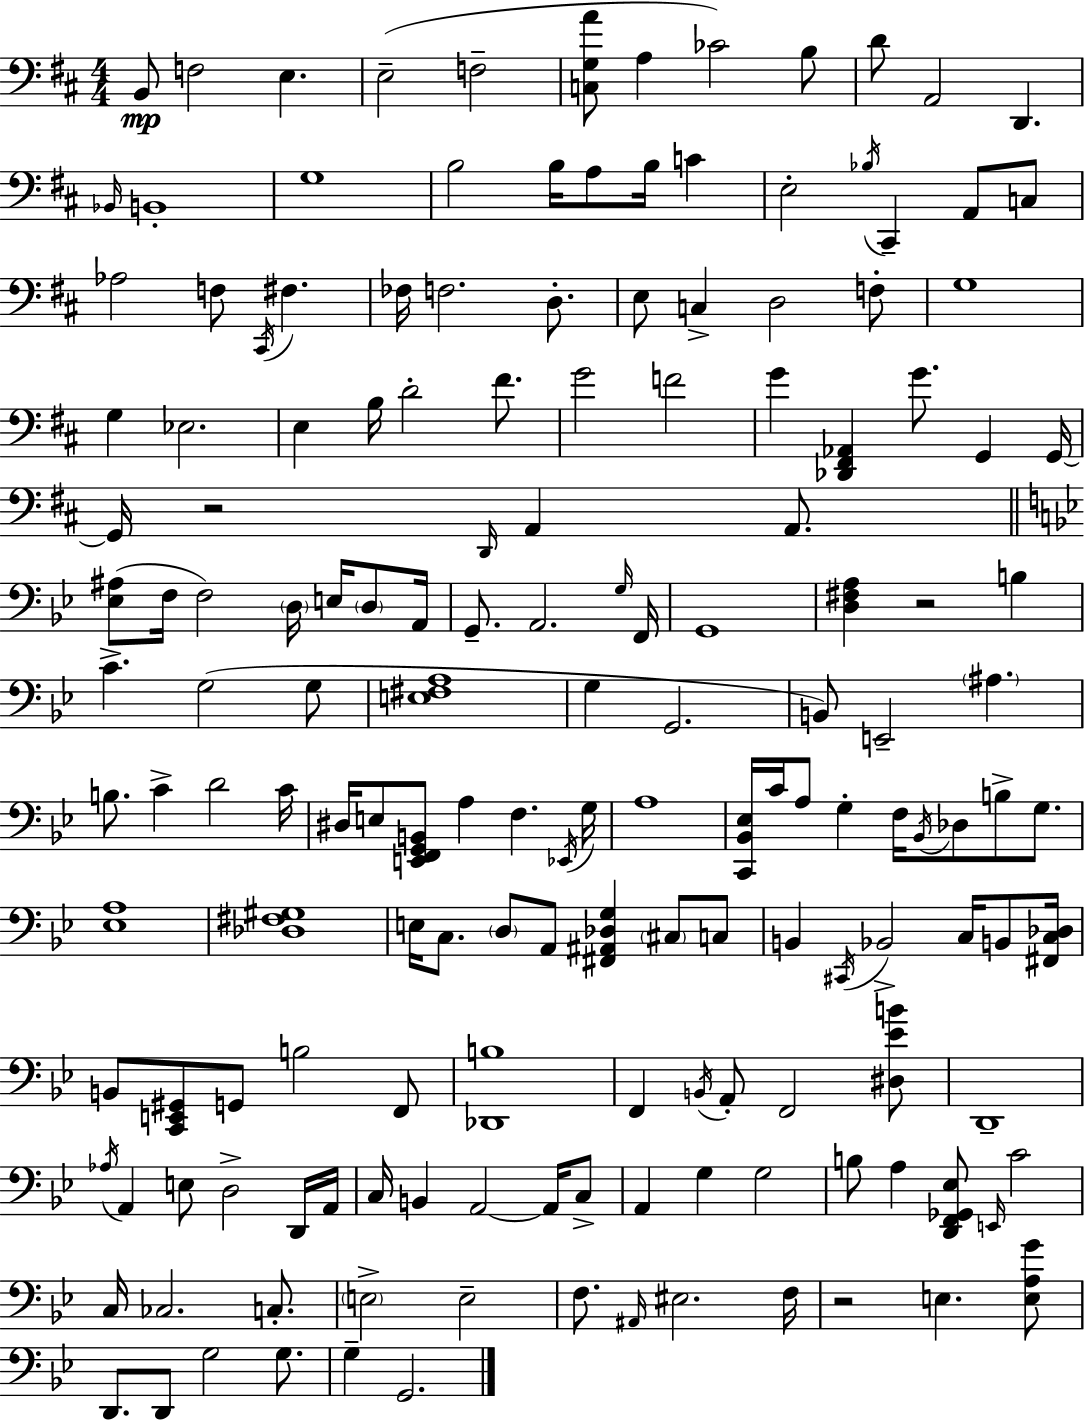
B2/e F3/h E3/q. E3/h F3/h [C3,G3,A4]/e A3/q Cb4/h B3/e D4/e A2/h D2/q. {Bb2/s} B2/w G3/w B3/h B3/s A3/e B3/s C4/q E3/h {Bb3/s} C#2/q A2/e C3/e Ab3/h F3/e {C#2/s} F#3/q. Fb3/s F3/h. D3/e. E3/e C3/q D3/h F3/e G3/w G3/q Eb3/h. E3/q B3/s D4/h F#4/e. G4/h F4/h G4/q [Db2,F#2,Ab2]/q G4/e. G2/q G2/s G2/s R/h {D2/s} A2/q A2/e. [Eb3,A#3]/e F3/s F3/h D3/s E3/s D3/e A2/s G2/e. A2/h. {G3/s} F2/s G2/w [D3,F#3,A3]/q R/h B3/q C4/q. G3/h G3/e [E3,F#3,A3]/w G3/q G2/h. B2/e E2/h A#3/q. B3/e. C4/q D4/h C4/s D#3/s E3/e [E2,F2,G2,B2]/e A3/q F3/q. {Eb2/s} G3/s A3/w [C2,Bb2,Eb3]/s C4/s A3/e G3/q F3/s {Bb2/s} Db3/e B3/e G3/e. [Eb3,A3]/w [Db3,F#3,G#3]/w E3/s C3/e. D3/e A2/e [F#2,A#2,Db3,G3]/q C#3/e C3/e B2/q {C#2/s} Bb2/h C3/s B2/e [F#2,C3,Db3]/s B2/e [C2,E2,G#2]/e G2/e B3/h F2/e [Db2,B3]/w F2/q {B2/s} A2/e F2/h [D#3,Eb4,B4]/e D2/w {Ab3/s} A2/q E3/e D3/h D2/s A2/s C3/s B2/q A2/h A2/s C3/e A2/q G3/q G3/h B3/e A3/q [D2,F2,Gb2,Eb3]/e {E2/s} C4/h C3/s Cb3/h. C3/e. E3/h E3/h F3/e. {A#2/s} E#3/h. F3/s R/h E3/q. [E3,A3,G4]/e D2/e. D2/e G3/h G3/e. G3/q G2/h.